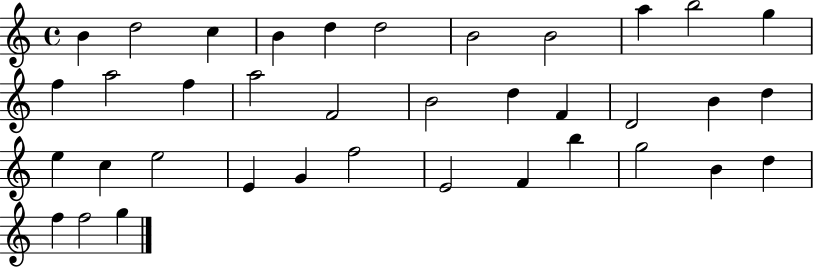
{
  \clef treble
  \time 4/4
  \defaultTimeSignature
  \key c \major
  b'4 d''2 c''4 | b'4 d''4 d''2 | b'2 b'2 | a''4 b''2 g''4 | \break f''4 a''2 f''4 | a''2 f'2 | b'2 d''4 f'4 | d'2 b'4 d''4 | \break e''4 c''4 e''2 | e'4 g'4 f''2 | e'2 f'4 b''4 | g''2 b'4 d''4 | \break f''4 f''2 g''4 | \bar "|."
}